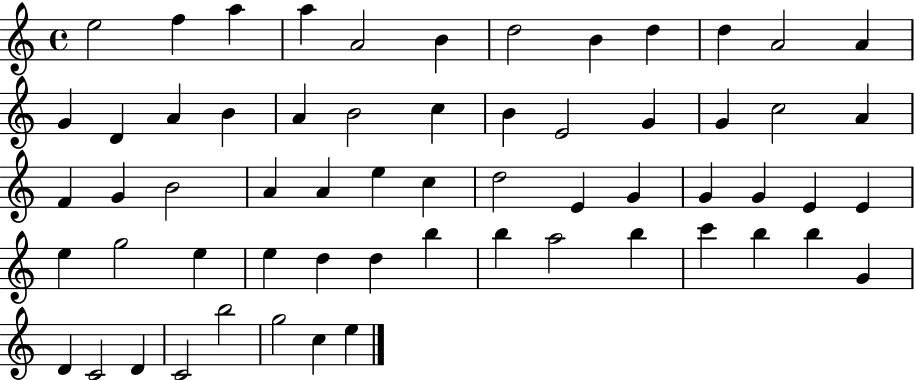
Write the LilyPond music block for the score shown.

{
  \clef treble
  \time 4/4
  \defaultTimeSignature
  \key c \major
  e''2 f''4 a''4 | a''4 a'2 b'4 | d''2 b'4 d''4 | d''4 a'2 a'4 | \break g'4 d'4 a'4 b'4 | a'4 b'2 c''4 | b'4 e'2 g'4 | g'4 c''2 a'4 | \break f'4 g'4 b'2 | a'4 a'4 e''4 c''4 | d''2 e'4 g'4 | g'4 g'4 e'4 e'4 | \break e''4 g''2 e''4 | e''4 d''4 d''4 b''4 | b''4 a''2 b''4 | c'''4 b''4 b''4 g'4 | \break d'4 c'2 d'4 | c'2 b''2 | g''2 c''4 e''4 | \bar "|."
}